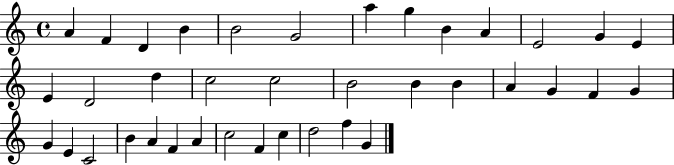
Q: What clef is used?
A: treble